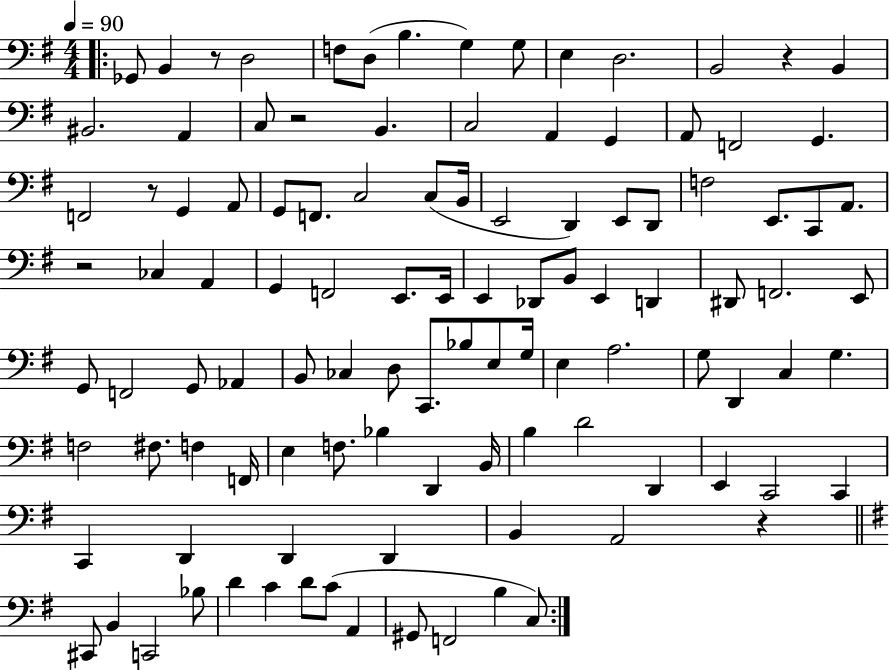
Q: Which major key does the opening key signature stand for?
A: G major